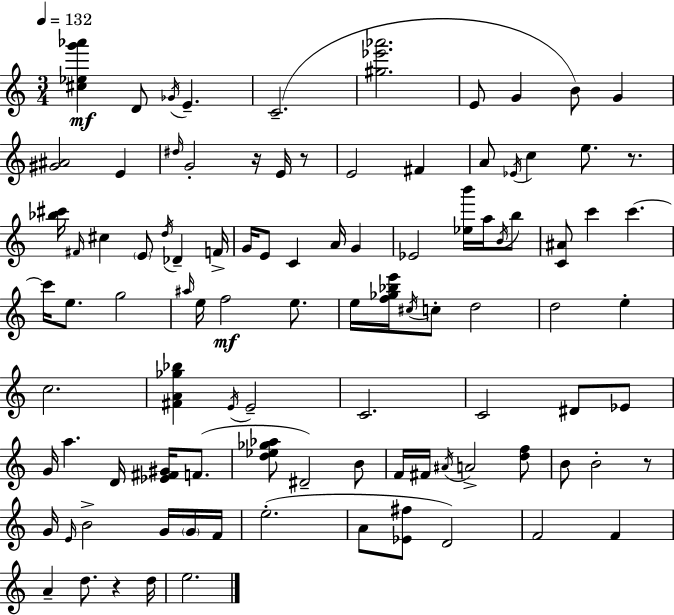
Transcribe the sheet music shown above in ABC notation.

X:1
T:
M:3/4
L:1/8
Q:1/4=132
K:Am
!mf![^c_eg'_a']2 D {/_G/2} !tenuto!=E3 | (!tenuto!C6 | [^g_e'_a']6 | E G2 B) G2 |
[^G^A]4 E2 | {^d/2} .G4 z/2 E/2 z | E4 ^F2 | A {/_E/2} c2 =e3/2 z3/2 |
[_b^c']/2 {^F/2} ^c2 E {/d/2} !tenuto!_D2 !accent!=F/2 | G/2 E C2 A/2 G2 | _E4 [_eb']/2 a/2 {/B/2} b | [C^A] c'2 c'3- |
c'/2 e3/2 g4 | {^a/2} e/2 !mf!f4 e3/2 | e/2 [f_g_be']/2 {/^c/2} .=c d4 | d4 .e2 |
c6 | [^FA_g_b]2 {/E/2} !tenuto!E4 | C6 | C4 ^D _E |
G/2 a3 D/2 [_E^F^G]/2 (=F3/2 | [d_e_g_a] !tenuto!^D4) B | F/2 ^F/2 {/^A/2} !accent!=A4 [d=f] | B .B4 z |
G/2 {E/2} !accent!B4 G/2 G/2 F/2 | (.e6 | A [_E^f] D4) | F4 F2 |
!tenuto!A2 d3/2 z2 d/2 | e6 |]